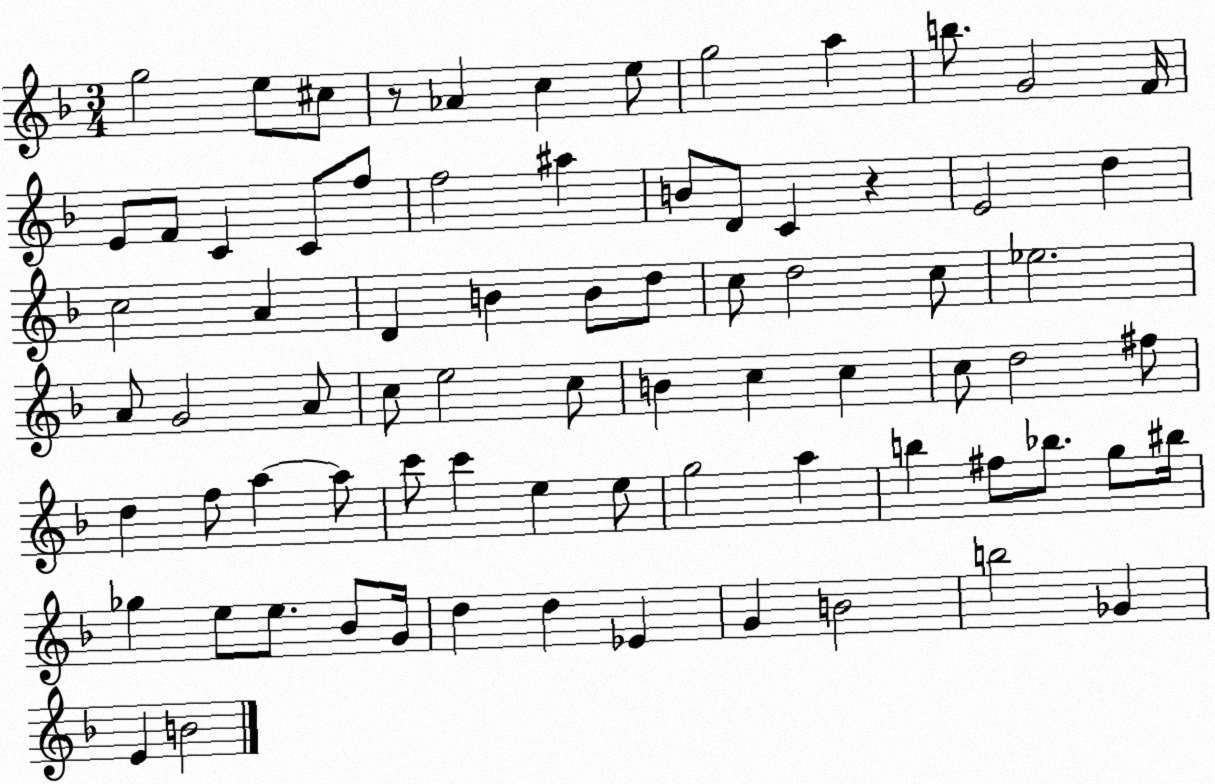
X:1
T:
M:3/4
L:1/8
K:F
g4 e ^c | z _A2 c2 e | g4 a2 | =b3/2 G4 F/2 |
E F C2 C f | f4 ^a2 | =B D C2 z2 | E4 d2 |
c4 A2 | D2 =B2 =B d | c d4 c | _e6 |
A G4 A | c e4 c | =B2 c2 c2 | c d4 ^f |
d2 f a2- a | c' c'2 e2 e | g4 a2 | =b2 ^f _b3/2 g ^b/2 |
_g2 e e3/2 B =G/2 | d2 d2 _E2 | G2 =B4 | =b4 _G2 |
E2 =B4 |]